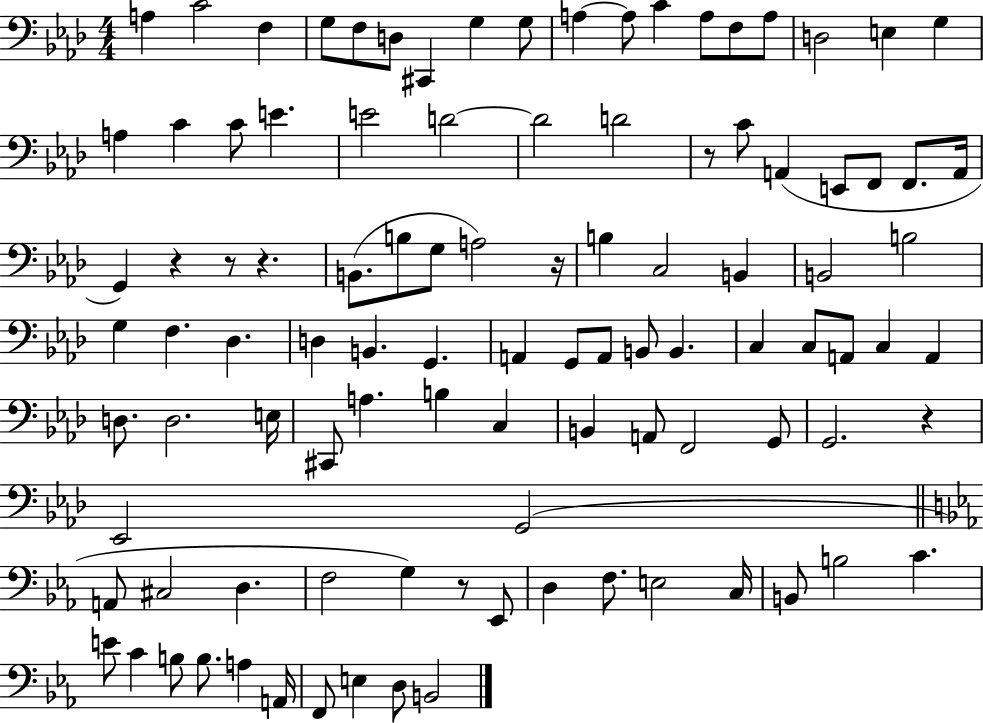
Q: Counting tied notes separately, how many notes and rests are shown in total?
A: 102